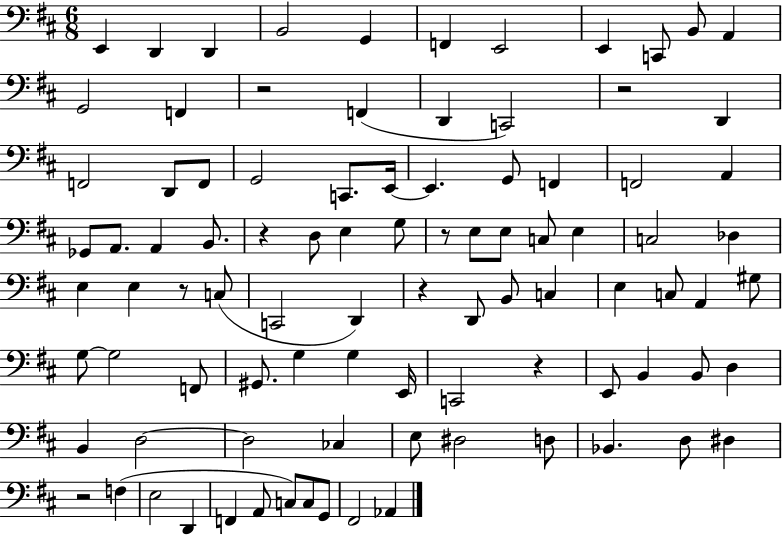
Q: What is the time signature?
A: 6/8